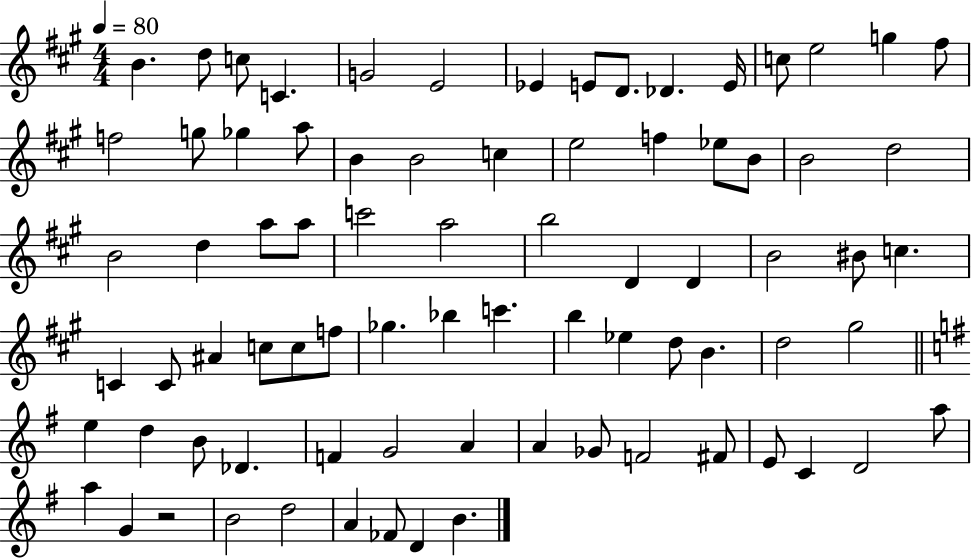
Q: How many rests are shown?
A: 1